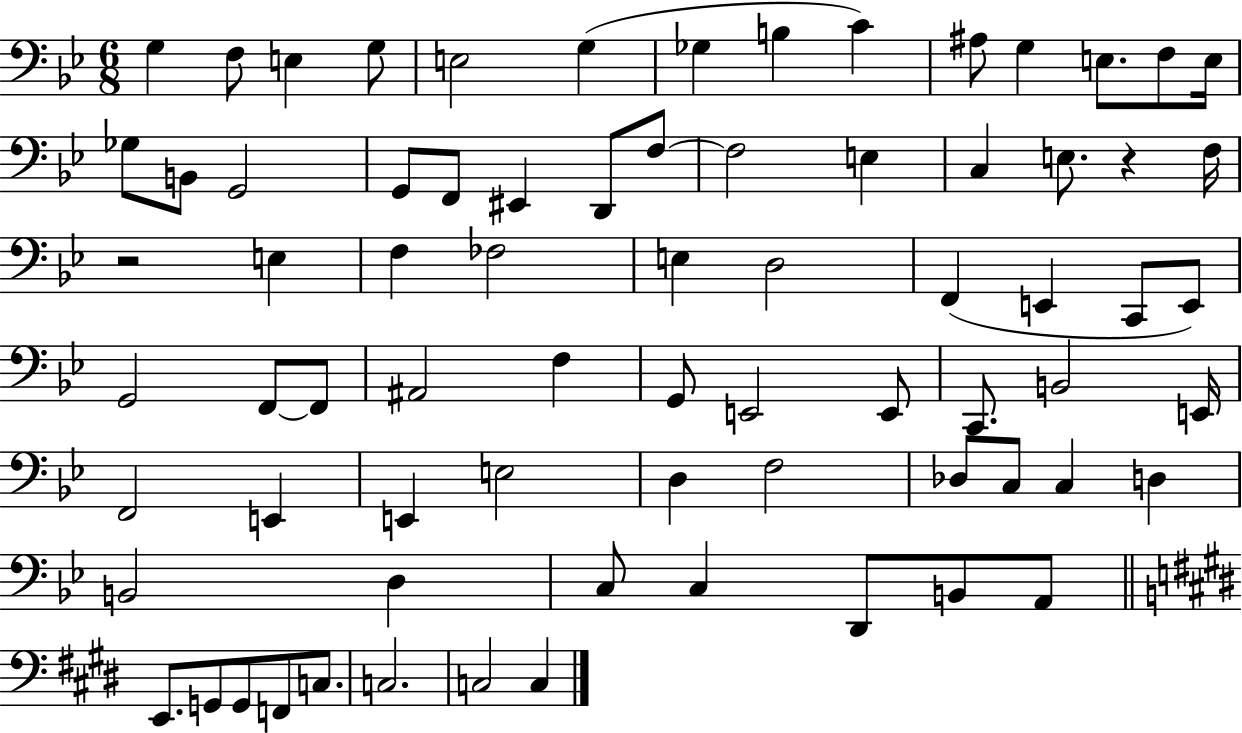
G3/q F3/e E3/q G3/e E3/h G3/q Gb3/q B3/q C4/q A#3/e G3/q E3/e. F3/e E3/s Gb3/e B2/e G2/h G2/e F2/e E#2/q D2/e F3/e F3/h E3/q C3/q E3/e. R/q F3/s R/h E3/q F3/q Fb3/h E3/q D3/h F2/q E2/q C2/e E2/e G2/h F2/e F2/e A#2/h F3/q G2/e E2/h E2/e C2/e. B2/h E2/s F2/h E2/q E2/q E3/h D3/q F3/h Db3/e C3/e C3/q D3/q B2/h D3/q C3/e C3/q D2/e B2/e A2/e E2/e. G2/e G2/e F2/e C3/e. C3/h. C3/h C3/q